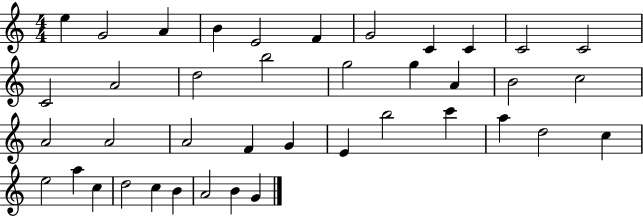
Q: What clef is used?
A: treble